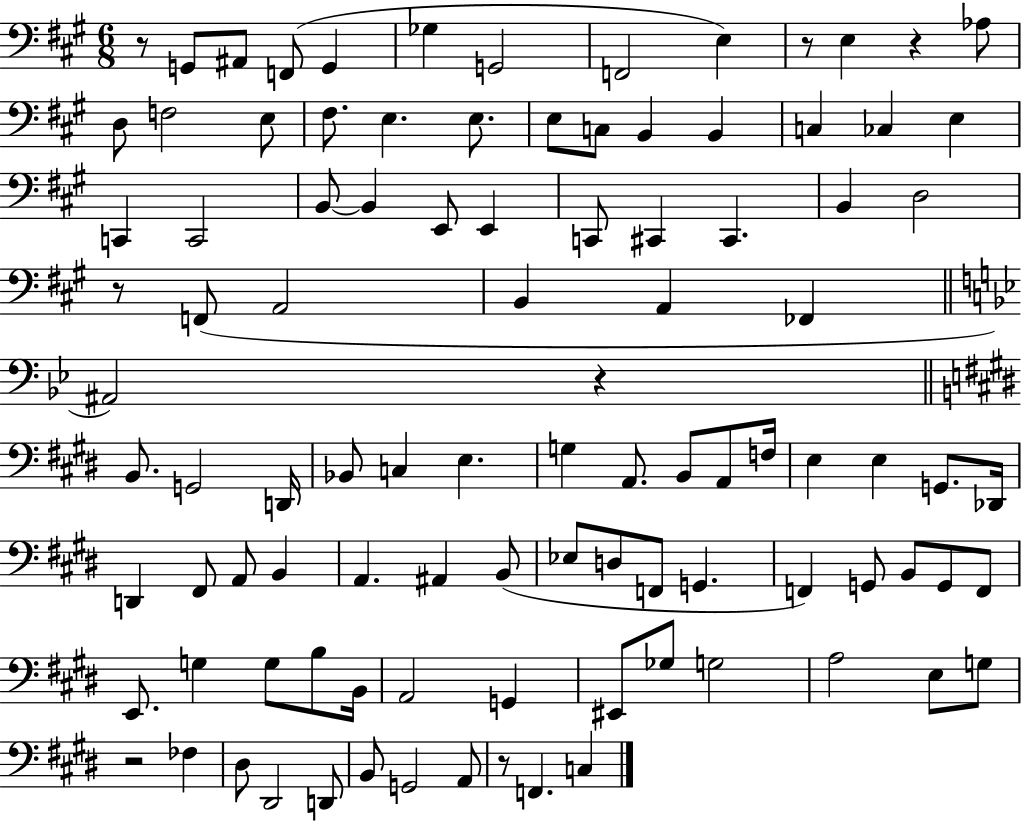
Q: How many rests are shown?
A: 7